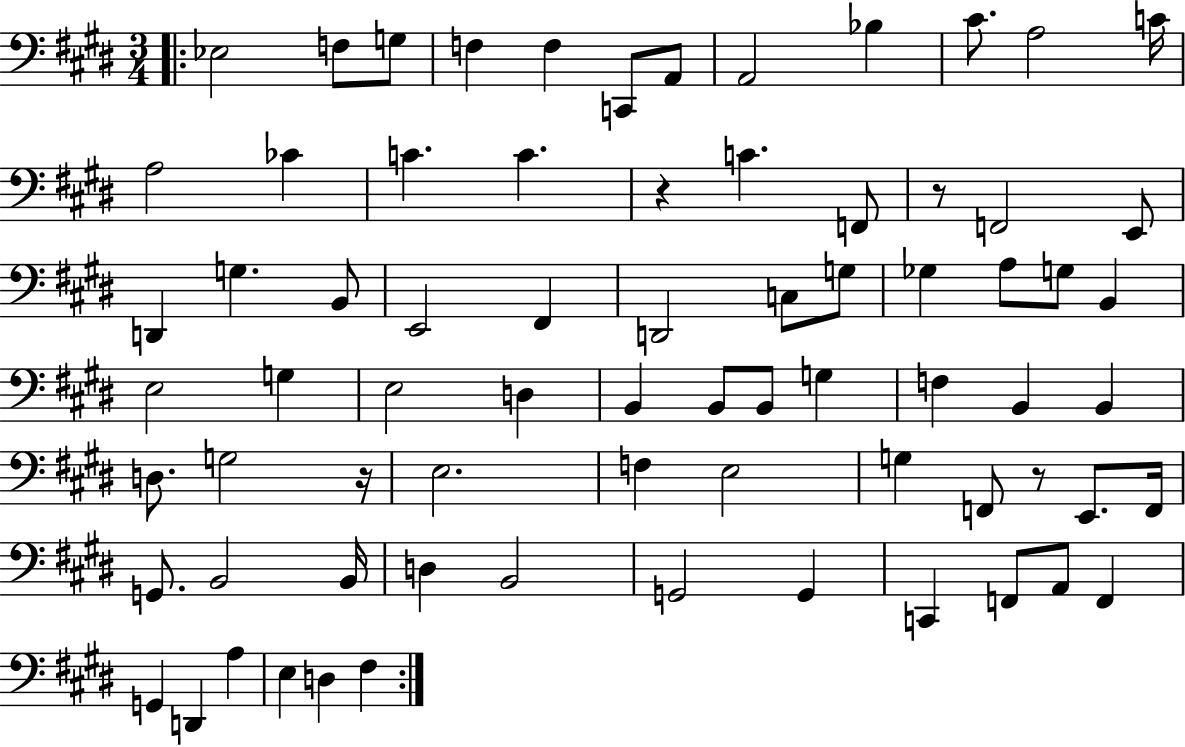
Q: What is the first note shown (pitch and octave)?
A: Eb3